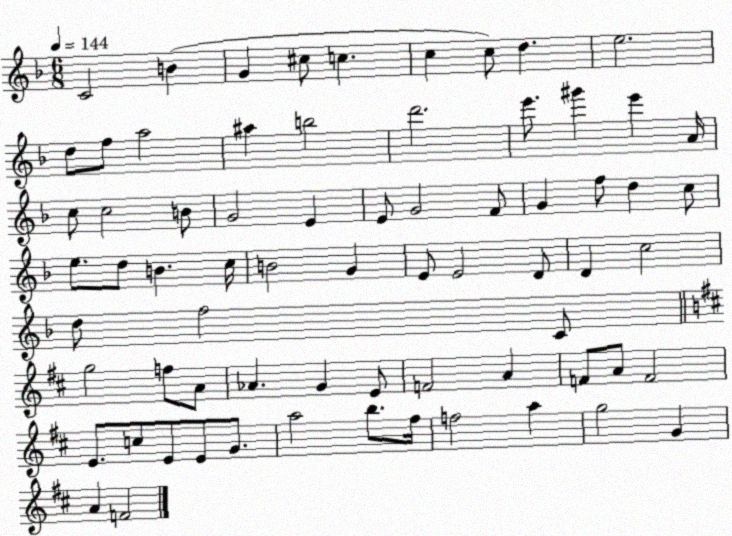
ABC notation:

X:1
T:
M:6/8
L:1/8
Q:1/4=144
K:F
C4 (=B2 | G2 ^c =c3 | c2 c) d3 | e6 |
d f a4 | ^a2 =b4 | d'6 | e'3/2 ^g'2 e'2 A/2 |
c c4 =B | G4 E2 | E G4 F | G2 f d2 c |
e3/2 d =B3 c/2 | =B4 G2 | E E4 D | D2 c4 |
d f4 C ||
K:Bm
g4 =f A | _A3 G2 E | =F4 A2 | =F A =F4 |
E3/2 =c E E G3/2 | a4 b3/2 f/2 | =f4 a2 | g4 G2 |
A2 =F4 |]